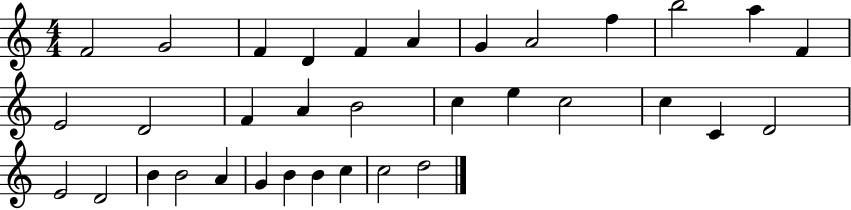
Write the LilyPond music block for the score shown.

{
  \clef treble
  \numericTimeSignature
  \time 4/4
  \key c \major
  f'2 g'2 | f'4 d'4 f'4 a'4 | g'4 a'2 f''4 | b''2 a''4 f'4 | \break e'2 d'2 | f'4 a'4 b'2 | c''4 e''4 c''2 | c''4 c'4 d'2 | \break e'2 d'2 | b'4 b'2 a'4 | g'4 b'4 b'4 c''4 | c''2 d''2 | \break \bar "|."
}